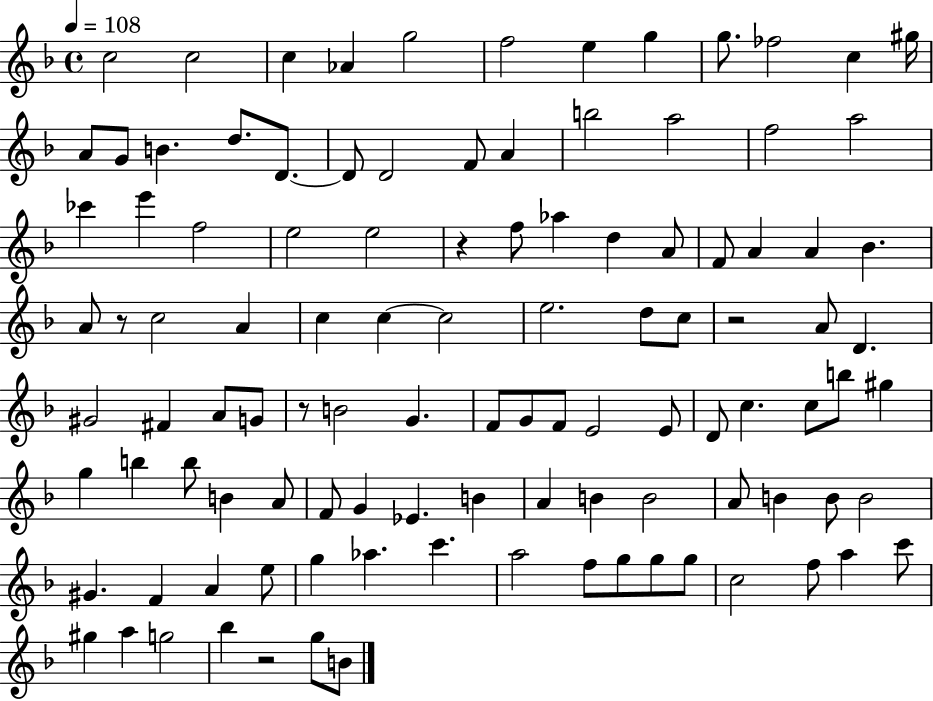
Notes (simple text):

C5/h C5/h C5/q Ab4/q G5/h F5/h E5/q G5/q G5/e. Fb5/h C5/q G#5/s A4/e G4/e B4/q. D5/e. D4/e. D4/e D4/h F4/e A4/q B5/h A5/h F5/h A5/h Cb6/q E6/q F5/h E5/h E5/h R/q F5/e Ab5/q D5/q A4/e F4/e A4/q A4/q Bb4/q. A4/e R/e C5/h A4/q C5/q C5/q C5/h E5/h. D5/e C5/e R/h A4/e D4/q. G#4/h F#4/q A4/e G4/e R/e B4/h G4/q. F4/e G4/e F4/e E4/h E4/e D4/e C5/q. C5/e B5/e G#5/q G5/q B5/q B5/e B4/q A4/e F4/e G4/q Eb4/q. B4/q A4/q B4/q B4/h A4/e B4/q B4/e B4/h G#4/q. F4/q A4/q E5/e G5/q Ab5/q. C6/q. A5/h F5/e G5/e G5/e G5/e C5/h F5/e A5/q C6/e G#5/q A5/q G5/h Bb5/q R/h G5/e B4/e